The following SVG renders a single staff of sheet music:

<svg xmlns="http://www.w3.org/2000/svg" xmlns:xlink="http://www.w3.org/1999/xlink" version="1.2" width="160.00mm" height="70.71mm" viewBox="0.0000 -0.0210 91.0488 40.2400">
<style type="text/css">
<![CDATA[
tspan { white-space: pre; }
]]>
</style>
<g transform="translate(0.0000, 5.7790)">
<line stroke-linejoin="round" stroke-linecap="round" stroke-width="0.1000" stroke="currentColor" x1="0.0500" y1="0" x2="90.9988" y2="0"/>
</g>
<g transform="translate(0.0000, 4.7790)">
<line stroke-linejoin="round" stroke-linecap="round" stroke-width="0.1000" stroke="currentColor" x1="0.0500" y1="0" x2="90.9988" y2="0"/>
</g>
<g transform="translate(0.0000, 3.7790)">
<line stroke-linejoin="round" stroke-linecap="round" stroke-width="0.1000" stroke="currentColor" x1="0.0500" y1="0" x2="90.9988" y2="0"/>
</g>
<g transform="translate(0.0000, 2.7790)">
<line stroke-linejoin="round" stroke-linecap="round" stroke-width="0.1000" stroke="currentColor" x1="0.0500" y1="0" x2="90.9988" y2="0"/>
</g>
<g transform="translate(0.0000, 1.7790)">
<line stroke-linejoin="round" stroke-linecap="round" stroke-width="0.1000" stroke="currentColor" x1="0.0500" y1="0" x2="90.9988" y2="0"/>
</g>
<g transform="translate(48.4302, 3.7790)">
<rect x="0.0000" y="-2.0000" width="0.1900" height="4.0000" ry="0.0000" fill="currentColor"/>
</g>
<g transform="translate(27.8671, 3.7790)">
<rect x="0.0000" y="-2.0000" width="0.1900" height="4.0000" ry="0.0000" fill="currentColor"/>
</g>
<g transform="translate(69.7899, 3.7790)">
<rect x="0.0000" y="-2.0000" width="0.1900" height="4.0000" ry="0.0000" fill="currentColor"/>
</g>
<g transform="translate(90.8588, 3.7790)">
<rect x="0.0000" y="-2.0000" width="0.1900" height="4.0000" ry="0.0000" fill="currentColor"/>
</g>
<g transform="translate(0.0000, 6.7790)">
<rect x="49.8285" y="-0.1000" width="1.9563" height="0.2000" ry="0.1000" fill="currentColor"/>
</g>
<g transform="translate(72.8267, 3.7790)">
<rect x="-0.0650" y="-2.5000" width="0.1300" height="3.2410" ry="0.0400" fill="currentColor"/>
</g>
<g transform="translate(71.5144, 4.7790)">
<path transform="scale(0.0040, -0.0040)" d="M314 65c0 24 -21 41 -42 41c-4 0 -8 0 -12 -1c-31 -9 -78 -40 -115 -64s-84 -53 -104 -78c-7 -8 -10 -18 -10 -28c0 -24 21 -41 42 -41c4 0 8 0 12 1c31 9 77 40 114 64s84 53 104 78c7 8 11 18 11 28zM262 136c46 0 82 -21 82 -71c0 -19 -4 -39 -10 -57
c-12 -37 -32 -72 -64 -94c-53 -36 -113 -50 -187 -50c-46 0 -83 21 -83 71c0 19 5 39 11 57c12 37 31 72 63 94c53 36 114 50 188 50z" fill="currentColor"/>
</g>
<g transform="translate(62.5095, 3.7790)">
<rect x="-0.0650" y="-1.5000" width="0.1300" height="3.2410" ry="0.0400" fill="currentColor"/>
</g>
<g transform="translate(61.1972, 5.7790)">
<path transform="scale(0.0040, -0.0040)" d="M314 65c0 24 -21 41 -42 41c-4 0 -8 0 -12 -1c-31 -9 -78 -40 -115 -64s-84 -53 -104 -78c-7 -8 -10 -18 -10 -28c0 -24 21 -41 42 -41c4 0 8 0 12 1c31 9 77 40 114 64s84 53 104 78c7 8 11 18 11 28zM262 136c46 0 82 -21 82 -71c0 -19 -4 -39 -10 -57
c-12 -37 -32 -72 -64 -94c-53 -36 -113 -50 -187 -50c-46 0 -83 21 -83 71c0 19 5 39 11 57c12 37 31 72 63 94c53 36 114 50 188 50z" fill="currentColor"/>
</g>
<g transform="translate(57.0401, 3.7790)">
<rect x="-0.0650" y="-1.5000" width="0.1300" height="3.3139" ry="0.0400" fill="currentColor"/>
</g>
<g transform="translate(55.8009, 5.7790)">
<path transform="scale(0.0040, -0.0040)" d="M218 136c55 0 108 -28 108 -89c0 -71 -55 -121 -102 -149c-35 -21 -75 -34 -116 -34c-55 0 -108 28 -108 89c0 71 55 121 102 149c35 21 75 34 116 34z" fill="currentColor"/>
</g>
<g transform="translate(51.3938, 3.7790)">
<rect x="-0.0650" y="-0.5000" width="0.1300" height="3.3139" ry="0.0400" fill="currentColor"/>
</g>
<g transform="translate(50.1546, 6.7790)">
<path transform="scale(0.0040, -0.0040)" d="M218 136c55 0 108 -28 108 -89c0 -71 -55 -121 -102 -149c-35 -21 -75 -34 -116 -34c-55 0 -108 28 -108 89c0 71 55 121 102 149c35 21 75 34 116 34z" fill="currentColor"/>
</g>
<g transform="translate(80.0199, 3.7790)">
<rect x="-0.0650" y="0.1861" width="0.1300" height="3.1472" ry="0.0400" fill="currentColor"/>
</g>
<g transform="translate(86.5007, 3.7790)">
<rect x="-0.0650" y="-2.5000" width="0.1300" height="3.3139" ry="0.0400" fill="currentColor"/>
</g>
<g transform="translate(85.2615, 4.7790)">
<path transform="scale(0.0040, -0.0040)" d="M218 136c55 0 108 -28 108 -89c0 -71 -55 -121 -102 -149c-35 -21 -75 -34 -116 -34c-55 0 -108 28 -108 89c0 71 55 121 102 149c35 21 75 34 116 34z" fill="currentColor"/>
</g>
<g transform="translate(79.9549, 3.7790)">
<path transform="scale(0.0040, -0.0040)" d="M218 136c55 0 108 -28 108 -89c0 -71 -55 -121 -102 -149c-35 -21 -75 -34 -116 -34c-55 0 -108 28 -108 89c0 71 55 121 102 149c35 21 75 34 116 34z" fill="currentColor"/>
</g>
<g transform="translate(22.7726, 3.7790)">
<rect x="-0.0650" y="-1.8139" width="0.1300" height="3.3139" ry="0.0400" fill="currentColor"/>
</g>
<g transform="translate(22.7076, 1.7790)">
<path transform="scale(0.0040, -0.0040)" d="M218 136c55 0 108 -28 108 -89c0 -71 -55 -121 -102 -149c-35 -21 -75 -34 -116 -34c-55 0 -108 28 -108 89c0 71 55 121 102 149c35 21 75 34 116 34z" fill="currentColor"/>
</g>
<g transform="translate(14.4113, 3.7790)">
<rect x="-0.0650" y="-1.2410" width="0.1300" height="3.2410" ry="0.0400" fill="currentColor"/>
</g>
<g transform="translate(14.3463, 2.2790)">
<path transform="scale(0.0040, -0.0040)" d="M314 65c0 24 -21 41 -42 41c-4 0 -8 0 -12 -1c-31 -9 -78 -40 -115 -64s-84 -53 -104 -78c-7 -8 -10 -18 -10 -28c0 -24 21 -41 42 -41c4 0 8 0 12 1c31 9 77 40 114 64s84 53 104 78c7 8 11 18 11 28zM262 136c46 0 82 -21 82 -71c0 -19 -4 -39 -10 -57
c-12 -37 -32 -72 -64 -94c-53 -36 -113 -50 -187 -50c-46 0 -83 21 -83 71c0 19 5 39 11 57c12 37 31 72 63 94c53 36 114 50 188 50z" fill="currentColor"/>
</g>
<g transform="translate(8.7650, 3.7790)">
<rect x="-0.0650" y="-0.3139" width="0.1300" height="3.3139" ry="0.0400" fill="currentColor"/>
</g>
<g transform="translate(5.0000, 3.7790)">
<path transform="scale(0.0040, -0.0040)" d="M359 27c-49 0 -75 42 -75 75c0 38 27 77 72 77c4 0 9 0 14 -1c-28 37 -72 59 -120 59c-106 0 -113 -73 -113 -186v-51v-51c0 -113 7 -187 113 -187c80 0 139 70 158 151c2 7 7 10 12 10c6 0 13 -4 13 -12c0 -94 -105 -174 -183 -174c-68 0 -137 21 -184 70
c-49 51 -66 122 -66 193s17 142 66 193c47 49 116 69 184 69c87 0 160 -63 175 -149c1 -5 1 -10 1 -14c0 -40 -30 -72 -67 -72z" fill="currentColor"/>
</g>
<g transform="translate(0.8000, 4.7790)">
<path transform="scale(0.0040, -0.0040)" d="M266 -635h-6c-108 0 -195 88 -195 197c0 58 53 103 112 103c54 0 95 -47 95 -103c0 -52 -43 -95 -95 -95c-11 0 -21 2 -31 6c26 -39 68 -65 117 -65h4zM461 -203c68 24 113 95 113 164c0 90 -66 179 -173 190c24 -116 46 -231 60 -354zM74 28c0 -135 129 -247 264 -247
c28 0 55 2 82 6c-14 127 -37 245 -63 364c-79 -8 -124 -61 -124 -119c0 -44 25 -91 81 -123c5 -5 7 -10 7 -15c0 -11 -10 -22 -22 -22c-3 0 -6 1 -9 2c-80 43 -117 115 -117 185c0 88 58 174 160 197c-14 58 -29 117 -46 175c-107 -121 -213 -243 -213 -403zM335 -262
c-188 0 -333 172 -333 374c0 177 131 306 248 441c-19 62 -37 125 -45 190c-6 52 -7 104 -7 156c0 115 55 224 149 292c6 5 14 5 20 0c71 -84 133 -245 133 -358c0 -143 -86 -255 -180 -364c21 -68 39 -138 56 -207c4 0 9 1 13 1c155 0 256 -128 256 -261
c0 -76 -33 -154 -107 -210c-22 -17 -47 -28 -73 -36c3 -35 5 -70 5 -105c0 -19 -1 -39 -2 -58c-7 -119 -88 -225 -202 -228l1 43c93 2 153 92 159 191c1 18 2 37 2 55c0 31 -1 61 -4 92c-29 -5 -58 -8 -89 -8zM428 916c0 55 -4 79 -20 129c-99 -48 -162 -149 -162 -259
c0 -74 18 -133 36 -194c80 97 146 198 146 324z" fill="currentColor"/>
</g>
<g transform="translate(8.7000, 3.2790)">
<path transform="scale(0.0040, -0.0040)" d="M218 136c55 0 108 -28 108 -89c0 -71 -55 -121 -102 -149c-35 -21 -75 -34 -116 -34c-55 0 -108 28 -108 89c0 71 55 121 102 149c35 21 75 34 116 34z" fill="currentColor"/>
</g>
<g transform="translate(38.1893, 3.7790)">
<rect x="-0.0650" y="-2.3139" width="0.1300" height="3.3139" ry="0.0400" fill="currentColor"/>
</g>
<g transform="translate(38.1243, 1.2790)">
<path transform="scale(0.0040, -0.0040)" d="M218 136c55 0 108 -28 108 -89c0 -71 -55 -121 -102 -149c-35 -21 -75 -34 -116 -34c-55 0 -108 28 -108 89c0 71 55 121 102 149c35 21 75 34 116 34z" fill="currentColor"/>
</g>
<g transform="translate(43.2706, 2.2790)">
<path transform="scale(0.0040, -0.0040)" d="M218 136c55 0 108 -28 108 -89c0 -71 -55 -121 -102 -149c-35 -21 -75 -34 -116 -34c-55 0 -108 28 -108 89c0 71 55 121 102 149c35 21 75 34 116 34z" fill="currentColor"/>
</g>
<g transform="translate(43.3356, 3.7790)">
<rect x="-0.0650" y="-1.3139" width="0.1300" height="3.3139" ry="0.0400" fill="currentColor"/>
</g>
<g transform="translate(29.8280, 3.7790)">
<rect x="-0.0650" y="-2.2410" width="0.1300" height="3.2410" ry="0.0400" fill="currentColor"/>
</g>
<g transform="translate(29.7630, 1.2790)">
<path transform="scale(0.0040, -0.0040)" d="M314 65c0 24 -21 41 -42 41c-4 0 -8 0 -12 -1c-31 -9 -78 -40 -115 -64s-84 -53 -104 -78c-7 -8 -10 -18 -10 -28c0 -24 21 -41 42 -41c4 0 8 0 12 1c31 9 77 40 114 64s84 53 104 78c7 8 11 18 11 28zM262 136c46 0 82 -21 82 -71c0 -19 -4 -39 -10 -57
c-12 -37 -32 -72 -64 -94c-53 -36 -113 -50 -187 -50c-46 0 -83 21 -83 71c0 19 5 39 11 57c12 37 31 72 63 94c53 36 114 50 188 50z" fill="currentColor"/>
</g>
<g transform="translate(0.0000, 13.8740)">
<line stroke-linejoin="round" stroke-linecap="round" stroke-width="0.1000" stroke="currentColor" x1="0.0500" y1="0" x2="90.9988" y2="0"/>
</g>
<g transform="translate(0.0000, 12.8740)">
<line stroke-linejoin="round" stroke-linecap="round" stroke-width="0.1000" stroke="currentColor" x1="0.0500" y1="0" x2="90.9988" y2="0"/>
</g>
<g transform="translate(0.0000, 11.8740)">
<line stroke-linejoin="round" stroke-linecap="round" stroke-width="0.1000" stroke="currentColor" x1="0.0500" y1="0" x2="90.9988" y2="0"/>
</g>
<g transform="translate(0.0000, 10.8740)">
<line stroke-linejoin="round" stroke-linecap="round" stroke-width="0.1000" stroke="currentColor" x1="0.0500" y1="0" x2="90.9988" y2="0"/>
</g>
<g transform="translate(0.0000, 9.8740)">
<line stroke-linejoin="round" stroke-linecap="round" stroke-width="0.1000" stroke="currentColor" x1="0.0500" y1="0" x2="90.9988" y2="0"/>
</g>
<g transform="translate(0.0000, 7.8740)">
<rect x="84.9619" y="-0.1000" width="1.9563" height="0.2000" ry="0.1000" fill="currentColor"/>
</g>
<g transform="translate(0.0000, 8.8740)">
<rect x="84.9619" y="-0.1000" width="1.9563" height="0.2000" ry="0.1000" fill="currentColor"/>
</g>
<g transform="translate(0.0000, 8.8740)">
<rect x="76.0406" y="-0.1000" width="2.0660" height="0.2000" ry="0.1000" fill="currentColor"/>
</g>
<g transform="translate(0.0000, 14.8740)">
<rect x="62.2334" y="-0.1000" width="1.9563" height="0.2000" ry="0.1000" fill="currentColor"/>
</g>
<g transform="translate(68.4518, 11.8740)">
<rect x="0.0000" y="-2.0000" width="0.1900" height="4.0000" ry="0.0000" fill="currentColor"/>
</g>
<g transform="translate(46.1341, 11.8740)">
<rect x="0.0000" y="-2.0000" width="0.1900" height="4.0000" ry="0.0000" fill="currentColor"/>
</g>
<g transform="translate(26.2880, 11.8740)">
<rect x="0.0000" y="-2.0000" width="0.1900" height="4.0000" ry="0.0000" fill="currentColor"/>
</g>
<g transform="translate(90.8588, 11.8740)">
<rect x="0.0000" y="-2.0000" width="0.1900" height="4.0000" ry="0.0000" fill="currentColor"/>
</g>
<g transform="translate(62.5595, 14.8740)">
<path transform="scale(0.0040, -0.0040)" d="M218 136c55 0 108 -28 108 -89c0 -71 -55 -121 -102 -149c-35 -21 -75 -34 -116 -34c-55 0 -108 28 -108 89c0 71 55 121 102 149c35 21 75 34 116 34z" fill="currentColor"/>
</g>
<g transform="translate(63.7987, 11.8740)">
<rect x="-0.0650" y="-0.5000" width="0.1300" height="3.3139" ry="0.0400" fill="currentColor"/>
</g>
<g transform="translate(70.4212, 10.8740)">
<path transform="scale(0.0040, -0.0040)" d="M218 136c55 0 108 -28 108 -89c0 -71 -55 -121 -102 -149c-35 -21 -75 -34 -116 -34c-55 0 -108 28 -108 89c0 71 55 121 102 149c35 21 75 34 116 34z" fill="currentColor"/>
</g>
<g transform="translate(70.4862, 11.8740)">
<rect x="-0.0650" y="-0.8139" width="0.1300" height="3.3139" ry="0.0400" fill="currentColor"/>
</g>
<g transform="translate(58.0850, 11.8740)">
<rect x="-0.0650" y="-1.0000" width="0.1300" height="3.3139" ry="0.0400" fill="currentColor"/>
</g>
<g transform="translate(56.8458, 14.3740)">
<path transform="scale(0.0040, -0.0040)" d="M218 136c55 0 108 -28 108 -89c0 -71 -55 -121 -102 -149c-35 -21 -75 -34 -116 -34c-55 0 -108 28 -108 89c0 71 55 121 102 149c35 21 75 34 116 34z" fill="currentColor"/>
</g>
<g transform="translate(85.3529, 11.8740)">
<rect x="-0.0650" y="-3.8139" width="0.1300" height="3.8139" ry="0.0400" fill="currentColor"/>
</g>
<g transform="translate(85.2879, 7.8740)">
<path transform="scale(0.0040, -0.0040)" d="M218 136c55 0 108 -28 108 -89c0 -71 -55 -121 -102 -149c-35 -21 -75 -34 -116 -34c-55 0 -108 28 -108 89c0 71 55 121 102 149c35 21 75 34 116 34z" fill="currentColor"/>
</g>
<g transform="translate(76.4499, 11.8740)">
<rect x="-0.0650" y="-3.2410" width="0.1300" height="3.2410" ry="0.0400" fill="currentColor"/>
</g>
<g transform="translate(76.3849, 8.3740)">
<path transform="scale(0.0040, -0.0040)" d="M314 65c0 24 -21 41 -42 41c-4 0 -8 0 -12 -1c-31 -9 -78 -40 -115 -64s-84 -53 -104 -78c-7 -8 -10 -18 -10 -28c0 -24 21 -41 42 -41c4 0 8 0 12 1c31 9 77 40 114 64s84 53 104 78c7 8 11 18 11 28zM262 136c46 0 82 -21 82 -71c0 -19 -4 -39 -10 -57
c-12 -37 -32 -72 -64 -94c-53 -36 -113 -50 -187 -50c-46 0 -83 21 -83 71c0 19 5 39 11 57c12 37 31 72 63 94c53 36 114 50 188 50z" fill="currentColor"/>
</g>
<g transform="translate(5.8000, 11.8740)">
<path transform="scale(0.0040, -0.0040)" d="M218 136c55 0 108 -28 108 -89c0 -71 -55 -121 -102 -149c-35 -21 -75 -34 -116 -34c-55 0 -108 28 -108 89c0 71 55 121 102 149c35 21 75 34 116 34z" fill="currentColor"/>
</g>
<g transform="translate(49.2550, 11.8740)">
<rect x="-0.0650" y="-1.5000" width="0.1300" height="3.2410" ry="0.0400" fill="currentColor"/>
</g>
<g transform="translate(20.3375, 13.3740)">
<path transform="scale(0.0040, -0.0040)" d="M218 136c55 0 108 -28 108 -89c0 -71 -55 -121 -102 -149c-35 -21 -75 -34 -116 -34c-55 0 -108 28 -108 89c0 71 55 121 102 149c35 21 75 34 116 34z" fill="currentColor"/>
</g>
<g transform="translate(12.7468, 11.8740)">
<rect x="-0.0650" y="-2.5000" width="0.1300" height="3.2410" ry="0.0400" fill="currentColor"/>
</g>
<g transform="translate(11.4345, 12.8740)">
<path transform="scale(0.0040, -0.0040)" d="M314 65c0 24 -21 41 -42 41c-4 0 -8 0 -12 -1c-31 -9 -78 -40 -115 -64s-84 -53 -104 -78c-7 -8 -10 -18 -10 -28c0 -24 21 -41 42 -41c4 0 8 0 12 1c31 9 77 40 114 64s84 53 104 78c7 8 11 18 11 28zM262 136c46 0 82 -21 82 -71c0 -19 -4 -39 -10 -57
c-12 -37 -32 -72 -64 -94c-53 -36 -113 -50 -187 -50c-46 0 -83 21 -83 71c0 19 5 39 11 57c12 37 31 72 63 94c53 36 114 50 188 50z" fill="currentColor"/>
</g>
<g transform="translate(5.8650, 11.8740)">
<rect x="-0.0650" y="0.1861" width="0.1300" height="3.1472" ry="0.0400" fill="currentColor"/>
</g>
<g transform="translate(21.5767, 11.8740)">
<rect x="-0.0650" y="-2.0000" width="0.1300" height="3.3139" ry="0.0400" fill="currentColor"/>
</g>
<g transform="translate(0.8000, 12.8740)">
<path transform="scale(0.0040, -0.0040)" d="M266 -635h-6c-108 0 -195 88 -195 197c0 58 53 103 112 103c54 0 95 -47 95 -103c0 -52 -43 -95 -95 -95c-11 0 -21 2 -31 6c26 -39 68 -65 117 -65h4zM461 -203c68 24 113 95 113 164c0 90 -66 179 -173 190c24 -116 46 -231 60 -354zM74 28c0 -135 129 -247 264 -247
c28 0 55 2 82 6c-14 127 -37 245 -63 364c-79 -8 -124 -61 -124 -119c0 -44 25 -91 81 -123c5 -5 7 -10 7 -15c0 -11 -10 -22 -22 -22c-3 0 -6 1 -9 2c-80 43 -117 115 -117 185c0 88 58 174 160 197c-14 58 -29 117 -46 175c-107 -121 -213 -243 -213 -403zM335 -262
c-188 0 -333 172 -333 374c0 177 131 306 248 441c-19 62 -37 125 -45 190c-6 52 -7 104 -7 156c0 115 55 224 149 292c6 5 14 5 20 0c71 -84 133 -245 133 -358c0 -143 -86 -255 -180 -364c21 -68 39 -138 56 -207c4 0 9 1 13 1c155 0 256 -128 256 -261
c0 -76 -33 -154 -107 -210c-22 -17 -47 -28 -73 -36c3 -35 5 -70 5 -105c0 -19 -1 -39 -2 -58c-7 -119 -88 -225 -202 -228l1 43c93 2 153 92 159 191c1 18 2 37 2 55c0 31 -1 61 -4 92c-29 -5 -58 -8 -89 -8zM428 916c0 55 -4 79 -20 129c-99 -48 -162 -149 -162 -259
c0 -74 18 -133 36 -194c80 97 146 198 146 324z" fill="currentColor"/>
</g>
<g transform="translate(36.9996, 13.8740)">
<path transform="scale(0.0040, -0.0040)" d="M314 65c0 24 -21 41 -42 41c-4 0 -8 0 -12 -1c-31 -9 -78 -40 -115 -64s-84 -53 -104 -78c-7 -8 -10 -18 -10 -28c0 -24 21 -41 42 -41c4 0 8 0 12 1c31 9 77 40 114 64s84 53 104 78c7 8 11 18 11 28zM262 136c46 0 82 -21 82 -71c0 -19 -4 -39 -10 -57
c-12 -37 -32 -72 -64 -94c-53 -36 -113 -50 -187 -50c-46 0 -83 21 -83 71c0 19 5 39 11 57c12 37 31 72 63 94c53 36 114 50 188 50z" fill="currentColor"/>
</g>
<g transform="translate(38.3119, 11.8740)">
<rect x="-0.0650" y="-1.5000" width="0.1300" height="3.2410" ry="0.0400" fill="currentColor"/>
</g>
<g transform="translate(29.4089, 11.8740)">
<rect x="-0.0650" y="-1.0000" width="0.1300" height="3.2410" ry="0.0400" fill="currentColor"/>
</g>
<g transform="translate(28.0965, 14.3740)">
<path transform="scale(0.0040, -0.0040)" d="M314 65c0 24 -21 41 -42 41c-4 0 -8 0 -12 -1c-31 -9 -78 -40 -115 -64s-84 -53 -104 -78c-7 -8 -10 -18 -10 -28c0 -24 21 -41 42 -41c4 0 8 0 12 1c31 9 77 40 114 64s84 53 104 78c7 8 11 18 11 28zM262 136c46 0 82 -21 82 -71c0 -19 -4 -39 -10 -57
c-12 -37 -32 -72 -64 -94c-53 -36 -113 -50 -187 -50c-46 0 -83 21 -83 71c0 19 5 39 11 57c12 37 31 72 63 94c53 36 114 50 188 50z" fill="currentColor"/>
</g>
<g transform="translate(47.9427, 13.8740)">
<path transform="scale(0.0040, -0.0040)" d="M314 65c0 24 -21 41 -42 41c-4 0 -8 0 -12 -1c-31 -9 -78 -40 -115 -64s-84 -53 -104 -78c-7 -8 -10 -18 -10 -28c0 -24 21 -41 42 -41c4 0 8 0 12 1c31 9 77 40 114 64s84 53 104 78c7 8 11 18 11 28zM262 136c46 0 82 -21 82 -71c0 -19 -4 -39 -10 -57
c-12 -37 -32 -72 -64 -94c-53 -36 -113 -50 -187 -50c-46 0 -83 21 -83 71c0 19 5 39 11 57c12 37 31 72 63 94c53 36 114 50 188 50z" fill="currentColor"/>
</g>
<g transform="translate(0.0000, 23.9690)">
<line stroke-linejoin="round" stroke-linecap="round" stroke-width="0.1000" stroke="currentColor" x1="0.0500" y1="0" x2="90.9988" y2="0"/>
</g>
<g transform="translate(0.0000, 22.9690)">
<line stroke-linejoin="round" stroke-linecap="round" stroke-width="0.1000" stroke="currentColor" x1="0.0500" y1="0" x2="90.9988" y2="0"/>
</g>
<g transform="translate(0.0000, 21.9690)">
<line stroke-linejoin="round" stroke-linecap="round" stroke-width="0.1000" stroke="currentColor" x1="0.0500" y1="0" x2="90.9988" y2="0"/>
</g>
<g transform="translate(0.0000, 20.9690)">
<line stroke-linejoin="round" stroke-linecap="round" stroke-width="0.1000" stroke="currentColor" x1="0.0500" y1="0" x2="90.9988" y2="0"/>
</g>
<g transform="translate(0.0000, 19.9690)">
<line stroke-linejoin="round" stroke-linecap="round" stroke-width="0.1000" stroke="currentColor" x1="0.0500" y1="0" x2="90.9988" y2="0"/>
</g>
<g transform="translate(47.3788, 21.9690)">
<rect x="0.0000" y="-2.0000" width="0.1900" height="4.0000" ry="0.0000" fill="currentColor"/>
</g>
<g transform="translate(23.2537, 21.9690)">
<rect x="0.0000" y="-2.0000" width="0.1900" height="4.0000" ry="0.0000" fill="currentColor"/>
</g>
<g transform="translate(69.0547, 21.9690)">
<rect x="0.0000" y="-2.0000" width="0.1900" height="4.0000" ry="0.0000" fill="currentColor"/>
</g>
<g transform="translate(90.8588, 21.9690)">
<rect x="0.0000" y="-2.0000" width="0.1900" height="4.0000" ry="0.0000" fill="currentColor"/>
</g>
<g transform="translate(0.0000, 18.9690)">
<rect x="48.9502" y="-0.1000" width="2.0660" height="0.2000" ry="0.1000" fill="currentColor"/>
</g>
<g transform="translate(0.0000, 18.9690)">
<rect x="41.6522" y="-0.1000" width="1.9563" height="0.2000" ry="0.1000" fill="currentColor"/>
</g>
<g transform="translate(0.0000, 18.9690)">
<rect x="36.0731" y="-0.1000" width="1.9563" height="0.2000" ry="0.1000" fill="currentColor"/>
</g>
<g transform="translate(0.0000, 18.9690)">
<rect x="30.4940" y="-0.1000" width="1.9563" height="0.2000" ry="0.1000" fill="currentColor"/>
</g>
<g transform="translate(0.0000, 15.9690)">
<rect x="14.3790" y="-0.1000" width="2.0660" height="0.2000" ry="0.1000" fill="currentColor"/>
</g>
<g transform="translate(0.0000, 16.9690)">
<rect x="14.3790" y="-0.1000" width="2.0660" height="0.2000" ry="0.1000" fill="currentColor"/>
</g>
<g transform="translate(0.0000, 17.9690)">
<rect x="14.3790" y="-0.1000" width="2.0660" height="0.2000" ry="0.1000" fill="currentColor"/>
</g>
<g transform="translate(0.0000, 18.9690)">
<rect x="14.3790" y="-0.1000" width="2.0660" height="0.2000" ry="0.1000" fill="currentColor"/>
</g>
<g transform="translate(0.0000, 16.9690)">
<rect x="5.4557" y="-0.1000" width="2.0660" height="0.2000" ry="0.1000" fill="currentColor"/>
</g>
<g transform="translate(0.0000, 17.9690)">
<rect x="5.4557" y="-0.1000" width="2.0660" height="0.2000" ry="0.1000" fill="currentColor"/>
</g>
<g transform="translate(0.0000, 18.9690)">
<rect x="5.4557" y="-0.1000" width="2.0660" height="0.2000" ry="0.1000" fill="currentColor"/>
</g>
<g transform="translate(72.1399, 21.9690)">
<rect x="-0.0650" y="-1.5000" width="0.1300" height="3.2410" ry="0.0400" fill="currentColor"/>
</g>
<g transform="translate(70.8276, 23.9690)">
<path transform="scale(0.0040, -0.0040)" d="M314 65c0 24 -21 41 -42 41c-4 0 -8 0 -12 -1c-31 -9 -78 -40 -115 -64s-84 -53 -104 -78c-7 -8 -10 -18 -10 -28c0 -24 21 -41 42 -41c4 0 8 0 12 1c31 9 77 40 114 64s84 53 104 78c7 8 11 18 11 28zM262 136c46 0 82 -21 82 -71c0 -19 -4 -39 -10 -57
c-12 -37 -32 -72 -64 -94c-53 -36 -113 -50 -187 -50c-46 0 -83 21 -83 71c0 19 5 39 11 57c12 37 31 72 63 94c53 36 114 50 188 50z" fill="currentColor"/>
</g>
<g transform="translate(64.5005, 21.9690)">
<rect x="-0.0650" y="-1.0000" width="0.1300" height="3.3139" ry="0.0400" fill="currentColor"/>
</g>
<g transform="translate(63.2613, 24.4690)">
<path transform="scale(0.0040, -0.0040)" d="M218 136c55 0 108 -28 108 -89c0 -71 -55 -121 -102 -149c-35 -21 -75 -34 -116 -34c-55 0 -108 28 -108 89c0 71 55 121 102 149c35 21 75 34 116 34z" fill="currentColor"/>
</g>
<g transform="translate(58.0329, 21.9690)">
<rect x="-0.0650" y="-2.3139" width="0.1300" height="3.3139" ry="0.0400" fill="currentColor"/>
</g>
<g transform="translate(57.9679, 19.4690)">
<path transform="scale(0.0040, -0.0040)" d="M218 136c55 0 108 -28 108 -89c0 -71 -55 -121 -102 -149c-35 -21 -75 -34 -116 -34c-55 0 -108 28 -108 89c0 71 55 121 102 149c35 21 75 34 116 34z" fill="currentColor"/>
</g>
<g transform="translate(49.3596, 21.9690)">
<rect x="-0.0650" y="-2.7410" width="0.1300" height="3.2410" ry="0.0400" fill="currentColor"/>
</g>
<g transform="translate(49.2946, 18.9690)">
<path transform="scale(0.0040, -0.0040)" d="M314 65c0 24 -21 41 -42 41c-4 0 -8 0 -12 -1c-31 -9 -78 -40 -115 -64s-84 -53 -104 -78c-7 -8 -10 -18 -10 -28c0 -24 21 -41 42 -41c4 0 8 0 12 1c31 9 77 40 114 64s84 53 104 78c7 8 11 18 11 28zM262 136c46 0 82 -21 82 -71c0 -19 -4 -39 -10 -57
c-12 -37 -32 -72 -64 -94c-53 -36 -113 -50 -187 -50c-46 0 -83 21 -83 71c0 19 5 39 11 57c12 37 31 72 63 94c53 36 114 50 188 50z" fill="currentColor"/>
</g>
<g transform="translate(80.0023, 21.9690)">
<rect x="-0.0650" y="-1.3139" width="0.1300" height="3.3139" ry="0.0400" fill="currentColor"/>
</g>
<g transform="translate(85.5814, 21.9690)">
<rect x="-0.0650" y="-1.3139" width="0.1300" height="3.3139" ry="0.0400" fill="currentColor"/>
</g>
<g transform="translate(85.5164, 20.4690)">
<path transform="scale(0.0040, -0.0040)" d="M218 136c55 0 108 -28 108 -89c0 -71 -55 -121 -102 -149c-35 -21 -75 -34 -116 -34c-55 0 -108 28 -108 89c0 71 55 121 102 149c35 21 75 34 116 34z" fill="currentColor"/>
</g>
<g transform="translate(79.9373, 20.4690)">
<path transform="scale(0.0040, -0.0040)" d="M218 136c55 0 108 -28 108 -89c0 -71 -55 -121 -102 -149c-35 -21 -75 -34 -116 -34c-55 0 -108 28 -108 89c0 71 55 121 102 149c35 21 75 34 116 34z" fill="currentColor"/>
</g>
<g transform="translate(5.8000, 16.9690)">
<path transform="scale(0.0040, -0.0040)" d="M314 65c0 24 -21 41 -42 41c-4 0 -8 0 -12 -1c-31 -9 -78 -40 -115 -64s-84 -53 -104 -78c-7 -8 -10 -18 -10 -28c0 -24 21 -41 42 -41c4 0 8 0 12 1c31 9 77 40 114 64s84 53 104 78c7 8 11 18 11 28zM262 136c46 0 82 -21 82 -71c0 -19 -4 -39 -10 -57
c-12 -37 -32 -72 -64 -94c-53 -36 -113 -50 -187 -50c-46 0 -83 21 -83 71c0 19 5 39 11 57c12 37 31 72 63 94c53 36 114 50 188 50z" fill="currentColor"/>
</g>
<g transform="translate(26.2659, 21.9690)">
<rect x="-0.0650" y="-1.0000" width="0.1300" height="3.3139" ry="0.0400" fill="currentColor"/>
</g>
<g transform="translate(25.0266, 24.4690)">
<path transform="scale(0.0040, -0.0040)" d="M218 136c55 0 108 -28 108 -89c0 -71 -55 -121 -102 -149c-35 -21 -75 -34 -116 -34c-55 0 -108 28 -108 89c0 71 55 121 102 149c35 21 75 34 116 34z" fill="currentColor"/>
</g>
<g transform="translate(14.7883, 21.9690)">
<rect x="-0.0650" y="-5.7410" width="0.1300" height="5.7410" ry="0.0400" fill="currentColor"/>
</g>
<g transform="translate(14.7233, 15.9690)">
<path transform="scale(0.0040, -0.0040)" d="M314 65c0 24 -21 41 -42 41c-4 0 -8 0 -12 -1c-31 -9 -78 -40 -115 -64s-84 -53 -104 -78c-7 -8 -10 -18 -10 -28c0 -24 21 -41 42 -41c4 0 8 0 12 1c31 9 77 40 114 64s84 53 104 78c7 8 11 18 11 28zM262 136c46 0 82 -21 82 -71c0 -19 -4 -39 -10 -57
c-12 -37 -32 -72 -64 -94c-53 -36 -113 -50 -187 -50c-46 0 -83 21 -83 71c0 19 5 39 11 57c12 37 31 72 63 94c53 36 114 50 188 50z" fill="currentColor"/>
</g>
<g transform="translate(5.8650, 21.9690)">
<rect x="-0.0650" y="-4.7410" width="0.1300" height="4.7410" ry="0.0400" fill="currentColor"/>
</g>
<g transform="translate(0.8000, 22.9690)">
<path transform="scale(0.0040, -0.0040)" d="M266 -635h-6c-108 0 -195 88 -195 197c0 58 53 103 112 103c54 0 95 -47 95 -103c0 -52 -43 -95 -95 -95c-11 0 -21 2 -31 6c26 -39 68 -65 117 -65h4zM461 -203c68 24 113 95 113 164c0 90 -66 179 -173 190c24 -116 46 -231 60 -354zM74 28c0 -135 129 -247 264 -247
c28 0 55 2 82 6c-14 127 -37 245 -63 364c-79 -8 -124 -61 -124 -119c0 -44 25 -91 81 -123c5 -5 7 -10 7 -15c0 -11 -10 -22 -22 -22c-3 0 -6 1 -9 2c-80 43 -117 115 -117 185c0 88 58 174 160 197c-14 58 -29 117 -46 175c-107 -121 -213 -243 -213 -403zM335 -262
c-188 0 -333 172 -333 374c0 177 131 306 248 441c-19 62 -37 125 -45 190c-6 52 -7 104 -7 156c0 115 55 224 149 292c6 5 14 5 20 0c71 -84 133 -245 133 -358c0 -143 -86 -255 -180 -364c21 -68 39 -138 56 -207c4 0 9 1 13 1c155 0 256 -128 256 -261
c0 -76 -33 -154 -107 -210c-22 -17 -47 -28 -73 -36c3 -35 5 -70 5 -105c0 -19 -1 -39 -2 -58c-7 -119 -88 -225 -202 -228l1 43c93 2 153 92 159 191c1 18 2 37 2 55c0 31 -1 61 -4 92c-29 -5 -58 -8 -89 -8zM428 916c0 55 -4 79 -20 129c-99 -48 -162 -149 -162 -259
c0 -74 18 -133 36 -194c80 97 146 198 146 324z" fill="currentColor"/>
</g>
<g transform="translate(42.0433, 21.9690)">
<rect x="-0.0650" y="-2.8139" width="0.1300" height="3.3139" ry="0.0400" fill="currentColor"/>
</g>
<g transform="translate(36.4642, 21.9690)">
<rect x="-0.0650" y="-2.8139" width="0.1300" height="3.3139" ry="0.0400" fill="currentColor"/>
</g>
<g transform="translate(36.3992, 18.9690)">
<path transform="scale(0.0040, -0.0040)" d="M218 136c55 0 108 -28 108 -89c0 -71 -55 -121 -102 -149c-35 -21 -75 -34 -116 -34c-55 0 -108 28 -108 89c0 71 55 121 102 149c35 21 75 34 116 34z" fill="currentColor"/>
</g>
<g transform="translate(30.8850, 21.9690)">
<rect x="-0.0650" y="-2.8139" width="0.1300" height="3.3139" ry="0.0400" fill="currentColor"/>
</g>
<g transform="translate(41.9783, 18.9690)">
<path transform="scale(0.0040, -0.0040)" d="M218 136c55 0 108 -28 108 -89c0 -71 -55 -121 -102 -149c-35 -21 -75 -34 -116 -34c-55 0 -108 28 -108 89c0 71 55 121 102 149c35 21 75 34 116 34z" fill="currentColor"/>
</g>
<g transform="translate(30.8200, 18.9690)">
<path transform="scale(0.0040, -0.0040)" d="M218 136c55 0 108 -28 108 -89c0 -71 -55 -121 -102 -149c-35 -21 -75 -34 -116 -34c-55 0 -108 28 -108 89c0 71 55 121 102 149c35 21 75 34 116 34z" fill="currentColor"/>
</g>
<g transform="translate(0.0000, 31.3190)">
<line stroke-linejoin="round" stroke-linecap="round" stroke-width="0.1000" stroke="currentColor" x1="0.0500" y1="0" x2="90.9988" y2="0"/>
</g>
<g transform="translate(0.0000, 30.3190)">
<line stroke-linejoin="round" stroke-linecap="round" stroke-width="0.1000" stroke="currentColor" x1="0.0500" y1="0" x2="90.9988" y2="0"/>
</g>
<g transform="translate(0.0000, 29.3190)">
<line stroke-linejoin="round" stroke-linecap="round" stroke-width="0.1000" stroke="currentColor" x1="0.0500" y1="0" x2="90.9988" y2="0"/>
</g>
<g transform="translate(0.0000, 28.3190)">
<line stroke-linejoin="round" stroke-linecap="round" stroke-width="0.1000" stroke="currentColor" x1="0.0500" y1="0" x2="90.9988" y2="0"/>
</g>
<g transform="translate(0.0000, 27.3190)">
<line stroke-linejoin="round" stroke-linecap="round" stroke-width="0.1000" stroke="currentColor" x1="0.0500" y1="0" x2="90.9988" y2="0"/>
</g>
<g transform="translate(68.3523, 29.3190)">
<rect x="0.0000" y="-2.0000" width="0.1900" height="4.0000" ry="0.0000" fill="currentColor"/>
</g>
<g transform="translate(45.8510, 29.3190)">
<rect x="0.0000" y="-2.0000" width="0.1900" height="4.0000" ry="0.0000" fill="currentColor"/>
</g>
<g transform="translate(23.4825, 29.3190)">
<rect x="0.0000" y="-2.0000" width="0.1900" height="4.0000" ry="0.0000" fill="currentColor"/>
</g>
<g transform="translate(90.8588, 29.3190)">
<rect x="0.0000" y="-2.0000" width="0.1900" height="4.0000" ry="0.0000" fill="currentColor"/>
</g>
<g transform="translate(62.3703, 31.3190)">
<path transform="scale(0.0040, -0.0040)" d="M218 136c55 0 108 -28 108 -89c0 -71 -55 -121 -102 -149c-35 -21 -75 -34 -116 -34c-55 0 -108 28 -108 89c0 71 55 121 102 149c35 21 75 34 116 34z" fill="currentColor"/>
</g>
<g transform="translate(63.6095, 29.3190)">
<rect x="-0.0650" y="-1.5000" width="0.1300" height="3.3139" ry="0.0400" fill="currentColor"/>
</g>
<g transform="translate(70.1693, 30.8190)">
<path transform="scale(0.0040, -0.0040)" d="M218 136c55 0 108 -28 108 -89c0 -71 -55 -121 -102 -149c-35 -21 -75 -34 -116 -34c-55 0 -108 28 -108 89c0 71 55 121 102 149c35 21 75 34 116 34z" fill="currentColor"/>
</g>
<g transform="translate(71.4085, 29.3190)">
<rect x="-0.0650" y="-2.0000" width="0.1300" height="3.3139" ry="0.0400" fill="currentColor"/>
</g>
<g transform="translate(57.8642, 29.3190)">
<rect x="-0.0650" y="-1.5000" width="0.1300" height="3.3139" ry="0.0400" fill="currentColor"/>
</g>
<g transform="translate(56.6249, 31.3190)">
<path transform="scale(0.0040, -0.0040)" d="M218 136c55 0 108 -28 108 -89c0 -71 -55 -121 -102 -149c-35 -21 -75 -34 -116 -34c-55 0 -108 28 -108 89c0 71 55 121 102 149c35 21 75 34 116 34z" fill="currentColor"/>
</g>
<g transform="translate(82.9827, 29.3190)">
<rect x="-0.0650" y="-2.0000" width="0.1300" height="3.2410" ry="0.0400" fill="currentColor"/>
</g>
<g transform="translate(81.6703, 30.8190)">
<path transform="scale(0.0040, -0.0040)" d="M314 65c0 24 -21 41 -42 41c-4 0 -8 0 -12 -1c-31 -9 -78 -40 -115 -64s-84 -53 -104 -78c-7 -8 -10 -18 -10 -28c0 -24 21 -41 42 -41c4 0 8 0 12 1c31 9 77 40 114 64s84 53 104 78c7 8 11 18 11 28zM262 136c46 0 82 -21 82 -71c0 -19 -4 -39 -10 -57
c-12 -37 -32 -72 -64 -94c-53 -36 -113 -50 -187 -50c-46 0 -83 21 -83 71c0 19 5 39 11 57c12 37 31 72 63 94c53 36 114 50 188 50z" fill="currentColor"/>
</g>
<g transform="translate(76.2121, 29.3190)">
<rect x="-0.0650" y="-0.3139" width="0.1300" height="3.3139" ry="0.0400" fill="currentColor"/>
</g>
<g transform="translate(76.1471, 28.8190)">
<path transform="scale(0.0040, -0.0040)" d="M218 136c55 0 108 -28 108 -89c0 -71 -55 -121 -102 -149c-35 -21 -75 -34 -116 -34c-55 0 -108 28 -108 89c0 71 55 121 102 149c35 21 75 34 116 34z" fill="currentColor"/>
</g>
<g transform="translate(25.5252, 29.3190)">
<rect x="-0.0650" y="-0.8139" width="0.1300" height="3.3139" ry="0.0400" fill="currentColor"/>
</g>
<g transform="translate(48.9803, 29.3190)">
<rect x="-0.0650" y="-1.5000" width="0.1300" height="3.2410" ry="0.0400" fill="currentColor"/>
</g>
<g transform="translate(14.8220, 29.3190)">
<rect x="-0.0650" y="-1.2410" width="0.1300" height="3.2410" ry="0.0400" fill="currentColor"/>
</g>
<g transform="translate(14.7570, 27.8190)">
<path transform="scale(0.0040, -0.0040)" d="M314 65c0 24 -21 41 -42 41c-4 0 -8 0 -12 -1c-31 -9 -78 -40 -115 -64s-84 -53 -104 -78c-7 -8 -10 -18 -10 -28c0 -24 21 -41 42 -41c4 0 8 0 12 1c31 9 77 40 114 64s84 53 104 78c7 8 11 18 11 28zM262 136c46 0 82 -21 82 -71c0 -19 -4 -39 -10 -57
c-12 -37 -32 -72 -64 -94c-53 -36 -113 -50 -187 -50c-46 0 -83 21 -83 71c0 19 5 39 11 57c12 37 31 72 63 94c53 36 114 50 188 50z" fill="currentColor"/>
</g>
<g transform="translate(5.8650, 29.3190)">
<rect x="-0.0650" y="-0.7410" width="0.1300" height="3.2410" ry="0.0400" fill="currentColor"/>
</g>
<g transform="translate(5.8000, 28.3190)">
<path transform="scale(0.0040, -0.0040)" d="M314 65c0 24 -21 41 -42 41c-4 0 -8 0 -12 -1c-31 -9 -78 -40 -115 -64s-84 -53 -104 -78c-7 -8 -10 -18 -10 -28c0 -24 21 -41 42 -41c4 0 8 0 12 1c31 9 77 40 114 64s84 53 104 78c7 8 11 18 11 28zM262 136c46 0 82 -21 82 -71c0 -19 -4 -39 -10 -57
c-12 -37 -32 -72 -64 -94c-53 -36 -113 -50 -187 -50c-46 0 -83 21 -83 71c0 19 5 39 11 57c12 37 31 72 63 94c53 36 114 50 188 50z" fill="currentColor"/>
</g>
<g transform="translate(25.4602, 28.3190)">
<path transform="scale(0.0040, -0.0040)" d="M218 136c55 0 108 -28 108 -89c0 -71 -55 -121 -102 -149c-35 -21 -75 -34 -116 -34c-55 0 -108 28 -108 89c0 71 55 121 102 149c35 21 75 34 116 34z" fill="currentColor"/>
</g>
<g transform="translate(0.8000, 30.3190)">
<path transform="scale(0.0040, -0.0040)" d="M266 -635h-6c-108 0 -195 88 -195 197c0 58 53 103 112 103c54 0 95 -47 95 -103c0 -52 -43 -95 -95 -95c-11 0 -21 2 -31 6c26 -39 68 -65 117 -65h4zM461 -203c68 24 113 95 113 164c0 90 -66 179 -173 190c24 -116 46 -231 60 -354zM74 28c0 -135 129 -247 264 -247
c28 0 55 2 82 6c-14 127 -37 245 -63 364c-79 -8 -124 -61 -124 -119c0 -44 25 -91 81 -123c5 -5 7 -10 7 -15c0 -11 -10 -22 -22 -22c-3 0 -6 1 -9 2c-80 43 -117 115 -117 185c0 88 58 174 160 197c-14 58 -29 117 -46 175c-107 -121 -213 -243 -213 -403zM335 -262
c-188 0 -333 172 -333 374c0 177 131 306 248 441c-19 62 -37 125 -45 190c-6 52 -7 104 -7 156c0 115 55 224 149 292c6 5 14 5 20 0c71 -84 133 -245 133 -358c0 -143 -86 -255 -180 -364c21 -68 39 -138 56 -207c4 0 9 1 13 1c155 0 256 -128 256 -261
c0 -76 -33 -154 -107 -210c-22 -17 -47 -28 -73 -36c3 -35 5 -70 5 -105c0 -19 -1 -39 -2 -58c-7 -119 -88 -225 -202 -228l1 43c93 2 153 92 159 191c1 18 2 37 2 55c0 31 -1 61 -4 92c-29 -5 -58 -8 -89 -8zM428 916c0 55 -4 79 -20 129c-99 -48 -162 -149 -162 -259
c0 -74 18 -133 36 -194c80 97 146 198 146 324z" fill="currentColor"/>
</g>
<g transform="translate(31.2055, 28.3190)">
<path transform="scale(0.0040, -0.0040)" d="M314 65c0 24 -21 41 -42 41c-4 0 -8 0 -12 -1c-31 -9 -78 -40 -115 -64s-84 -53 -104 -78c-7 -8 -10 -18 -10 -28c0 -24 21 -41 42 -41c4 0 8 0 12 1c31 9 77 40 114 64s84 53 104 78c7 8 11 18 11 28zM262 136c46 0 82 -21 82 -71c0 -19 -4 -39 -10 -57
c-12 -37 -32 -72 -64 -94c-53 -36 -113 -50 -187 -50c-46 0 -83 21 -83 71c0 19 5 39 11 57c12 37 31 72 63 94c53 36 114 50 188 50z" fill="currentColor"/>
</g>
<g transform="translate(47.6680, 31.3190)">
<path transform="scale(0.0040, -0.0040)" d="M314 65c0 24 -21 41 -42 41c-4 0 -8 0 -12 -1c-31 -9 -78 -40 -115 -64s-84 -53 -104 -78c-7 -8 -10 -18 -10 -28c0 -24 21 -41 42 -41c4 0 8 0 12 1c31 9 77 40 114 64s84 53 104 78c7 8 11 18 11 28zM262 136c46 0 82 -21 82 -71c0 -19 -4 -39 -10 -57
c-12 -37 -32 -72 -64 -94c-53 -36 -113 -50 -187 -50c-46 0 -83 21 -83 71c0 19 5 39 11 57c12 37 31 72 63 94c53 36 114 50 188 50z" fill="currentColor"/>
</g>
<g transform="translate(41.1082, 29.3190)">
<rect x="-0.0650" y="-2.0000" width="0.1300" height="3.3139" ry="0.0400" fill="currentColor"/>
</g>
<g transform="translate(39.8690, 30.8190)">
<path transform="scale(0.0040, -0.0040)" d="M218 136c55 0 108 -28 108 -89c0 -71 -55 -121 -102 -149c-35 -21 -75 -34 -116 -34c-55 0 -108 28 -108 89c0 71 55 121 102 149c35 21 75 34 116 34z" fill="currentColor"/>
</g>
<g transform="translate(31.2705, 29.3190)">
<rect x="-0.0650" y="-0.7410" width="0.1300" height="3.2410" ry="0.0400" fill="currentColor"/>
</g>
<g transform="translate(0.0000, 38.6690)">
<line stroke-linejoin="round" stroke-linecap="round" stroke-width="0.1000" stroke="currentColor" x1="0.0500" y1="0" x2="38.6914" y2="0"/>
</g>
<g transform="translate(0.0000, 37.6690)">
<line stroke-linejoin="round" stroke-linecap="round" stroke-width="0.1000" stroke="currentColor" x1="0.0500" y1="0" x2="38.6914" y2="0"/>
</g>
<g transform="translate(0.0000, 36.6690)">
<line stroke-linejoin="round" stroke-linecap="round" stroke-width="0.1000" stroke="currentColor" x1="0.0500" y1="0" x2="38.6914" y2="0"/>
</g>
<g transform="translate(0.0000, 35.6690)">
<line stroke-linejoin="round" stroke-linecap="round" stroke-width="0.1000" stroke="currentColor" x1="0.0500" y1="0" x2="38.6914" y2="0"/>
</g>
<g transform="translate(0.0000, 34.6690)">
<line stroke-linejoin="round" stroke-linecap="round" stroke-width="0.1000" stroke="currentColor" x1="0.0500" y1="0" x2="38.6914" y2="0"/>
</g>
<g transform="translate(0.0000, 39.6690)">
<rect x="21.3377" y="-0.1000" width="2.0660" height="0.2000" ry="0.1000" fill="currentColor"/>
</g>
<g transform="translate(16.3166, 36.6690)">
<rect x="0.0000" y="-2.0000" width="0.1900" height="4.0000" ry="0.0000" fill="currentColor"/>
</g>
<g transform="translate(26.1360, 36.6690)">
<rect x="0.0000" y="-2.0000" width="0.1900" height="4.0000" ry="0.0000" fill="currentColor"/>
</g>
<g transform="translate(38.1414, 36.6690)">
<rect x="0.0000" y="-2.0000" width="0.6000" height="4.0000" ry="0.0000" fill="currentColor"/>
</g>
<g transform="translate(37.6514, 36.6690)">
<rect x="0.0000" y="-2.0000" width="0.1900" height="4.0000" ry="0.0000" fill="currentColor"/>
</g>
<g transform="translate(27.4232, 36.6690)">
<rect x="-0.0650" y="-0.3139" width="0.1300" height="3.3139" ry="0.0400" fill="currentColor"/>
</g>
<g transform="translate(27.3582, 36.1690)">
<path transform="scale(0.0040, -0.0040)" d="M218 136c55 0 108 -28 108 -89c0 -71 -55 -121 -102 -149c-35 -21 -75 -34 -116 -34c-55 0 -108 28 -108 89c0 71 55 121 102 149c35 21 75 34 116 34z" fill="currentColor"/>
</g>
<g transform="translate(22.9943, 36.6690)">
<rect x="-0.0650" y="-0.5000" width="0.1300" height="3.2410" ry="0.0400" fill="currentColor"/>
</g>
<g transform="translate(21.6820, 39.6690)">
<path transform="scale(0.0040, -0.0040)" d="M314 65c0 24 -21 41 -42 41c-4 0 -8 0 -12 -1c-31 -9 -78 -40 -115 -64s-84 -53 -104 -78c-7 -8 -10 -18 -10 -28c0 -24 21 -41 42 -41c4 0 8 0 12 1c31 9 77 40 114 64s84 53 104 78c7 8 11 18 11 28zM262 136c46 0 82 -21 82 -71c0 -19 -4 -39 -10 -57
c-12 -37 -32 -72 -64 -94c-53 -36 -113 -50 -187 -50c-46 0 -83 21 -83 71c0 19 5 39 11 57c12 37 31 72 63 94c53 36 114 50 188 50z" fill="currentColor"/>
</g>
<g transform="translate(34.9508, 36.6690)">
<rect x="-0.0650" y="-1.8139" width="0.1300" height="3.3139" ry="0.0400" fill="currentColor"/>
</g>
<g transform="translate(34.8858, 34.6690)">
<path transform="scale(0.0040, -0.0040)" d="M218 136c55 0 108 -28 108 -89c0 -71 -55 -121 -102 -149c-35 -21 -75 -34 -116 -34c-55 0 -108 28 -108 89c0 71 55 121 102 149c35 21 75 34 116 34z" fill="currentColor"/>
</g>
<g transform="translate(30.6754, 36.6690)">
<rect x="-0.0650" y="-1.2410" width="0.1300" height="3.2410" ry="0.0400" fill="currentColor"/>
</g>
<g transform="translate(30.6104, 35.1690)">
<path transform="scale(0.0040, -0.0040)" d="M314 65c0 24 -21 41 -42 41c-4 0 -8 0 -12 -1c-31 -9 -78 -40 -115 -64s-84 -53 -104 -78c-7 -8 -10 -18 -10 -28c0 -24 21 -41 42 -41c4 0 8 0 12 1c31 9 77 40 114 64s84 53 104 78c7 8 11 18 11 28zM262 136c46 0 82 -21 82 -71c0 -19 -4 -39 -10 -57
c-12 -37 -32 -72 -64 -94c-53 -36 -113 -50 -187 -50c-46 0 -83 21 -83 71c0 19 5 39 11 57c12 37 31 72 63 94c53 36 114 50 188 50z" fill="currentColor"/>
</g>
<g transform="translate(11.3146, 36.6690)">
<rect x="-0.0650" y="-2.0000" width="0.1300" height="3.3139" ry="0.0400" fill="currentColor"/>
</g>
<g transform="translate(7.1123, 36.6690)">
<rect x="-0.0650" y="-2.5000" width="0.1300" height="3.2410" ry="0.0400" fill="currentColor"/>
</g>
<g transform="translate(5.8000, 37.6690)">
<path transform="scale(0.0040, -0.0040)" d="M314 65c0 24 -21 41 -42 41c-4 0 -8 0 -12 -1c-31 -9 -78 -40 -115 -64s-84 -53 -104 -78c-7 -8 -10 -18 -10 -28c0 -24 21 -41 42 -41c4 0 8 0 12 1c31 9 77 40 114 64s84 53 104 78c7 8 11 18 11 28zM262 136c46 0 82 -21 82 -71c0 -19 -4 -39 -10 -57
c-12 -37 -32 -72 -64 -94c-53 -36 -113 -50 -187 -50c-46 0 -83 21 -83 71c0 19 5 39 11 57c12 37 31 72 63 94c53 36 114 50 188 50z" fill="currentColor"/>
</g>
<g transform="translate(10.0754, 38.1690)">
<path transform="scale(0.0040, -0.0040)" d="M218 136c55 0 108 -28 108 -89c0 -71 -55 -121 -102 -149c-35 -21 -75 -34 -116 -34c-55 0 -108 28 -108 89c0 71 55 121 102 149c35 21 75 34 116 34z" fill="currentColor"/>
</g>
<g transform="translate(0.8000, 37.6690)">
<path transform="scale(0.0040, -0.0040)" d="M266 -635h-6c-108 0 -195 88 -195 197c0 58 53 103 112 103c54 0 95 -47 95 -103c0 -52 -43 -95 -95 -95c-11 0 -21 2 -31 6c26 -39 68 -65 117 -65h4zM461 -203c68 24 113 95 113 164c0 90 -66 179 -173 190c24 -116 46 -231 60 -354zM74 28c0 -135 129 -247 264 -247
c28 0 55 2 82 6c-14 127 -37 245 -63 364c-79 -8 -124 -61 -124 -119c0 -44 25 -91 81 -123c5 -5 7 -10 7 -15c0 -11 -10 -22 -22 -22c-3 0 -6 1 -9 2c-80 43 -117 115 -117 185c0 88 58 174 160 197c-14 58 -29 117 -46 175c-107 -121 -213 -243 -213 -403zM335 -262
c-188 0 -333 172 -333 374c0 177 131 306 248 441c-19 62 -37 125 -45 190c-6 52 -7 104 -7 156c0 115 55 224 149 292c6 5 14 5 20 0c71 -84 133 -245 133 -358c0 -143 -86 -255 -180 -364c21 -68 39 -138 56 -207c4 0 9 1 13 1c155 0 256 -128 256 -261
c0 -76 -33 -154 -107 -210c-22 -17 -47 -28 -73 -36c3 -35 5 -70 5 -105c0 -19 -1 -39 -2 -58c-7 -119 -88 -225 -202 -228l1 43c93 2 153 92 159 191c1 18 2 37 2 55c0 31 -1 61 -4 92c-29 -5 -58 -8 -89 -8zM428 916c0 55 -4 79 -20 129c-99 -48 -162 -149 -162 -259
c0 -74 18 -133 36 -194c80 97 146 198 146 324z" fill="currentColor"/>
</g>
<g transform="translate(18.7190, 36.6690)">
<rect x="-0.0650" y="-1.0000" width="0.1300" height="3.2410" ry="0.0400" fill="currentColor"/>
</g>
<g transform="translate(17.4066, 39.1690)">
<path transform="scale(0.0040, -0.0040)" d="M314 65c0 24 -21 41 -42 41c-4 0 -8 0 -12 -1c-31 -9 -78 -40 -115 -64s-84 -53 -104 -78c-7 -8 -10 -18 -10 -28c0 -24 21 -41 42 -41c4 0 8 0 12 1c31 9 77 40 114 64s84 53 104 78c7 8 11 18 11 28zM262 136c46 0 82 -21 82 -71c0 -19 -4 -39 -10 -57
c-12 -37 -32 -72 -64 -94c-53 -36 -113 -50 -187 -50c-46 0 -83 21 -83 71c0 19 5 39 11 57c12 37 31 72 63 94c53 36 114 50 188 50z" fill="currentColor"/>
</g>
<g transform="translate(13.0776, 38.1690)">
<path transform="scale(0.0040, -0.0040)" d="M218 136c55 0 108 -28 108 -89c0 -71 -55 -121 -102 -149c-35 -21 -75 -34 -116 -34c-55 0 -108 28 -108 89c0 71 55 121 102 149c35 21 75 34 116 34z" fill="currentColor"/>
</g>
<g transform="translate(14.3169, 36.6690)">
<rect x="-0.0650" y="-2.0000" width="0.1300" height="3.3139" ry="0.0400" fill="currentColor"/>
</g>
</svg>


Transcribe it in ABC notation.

X:1
T:
M:C
L:1/8
K:C
c2 e4 f2 | g4 g2 e2 | C2 E2 E4 | G4 B2 G2 |
B2 G4 F2 | D4 E4 | E4 D2 C2 | d2 b4 c'2 |
e'4 g'4 | D2 a2 a2 a2 | a4 g2 D2 | E4 e2 e2 |
d4 e4 | d2 d4 F2 | E4 E2 E2 | F2 c2 F4 |
G4 F2 F2 | D4 C4 | c2 e4 f2 |]